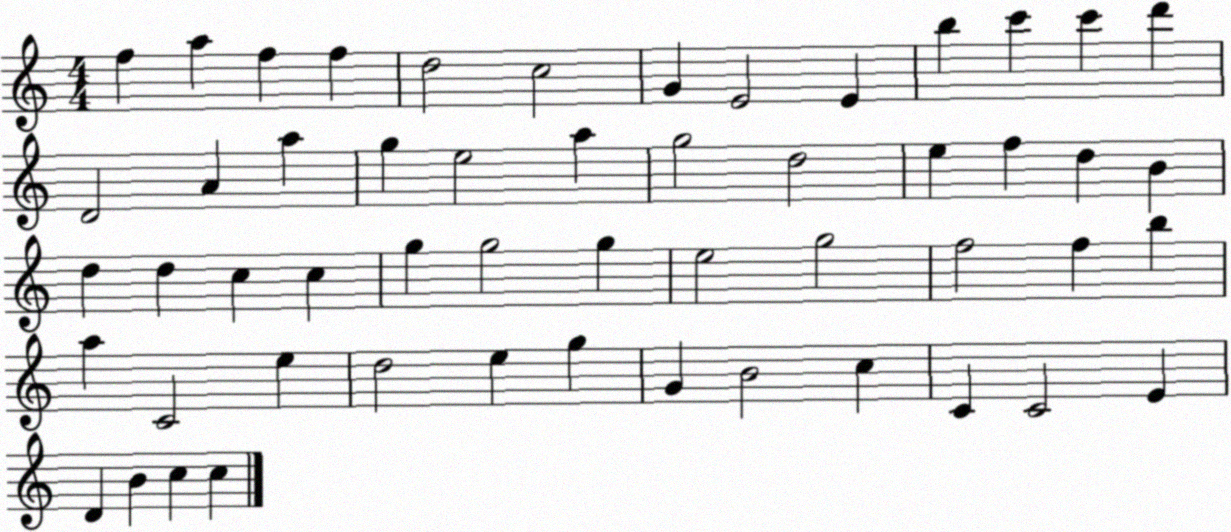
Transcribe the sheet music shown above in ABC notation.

X:1
T:
M:4/4
L:1/8
K:C
f2 a2 f2 f2 | d4 c4 | G2 E4 E2 | b2 c'2 c'2 d'2 |
D4 A2 a2 | g2 e4 a2 | g4 d4 | e2 f2 d2 B2 |
d2 d2 c2 c2 | g2 g4 g2 | e4 g4 | f4 f2 b2 |
a2 C4 e2 | d4 e2 g2 | G2 B4 c2 | C2 C4 E2 |
D2 B2 c2 c2 |]